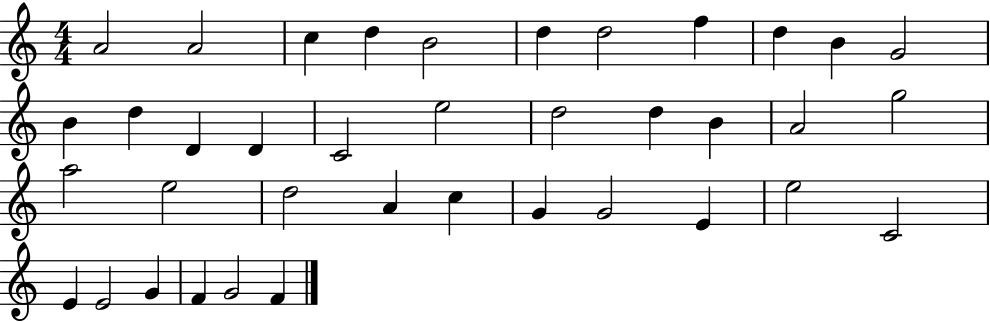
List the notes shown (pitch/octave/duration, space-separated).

A4/h A4/h C5/q D5/q B4/h D5/q D5/h F5/q D5/q B4/q G4/h B4/q D5/q D4/q D4/q C4/h E5/h D5/h D5/q B4/q A4/h G5/h A5/h E5/h D5/h A4/q C5/q G4/q G4/h E4/q E5/h C4/h E4/q E4/h G4/q F4/q G4/h F4/q